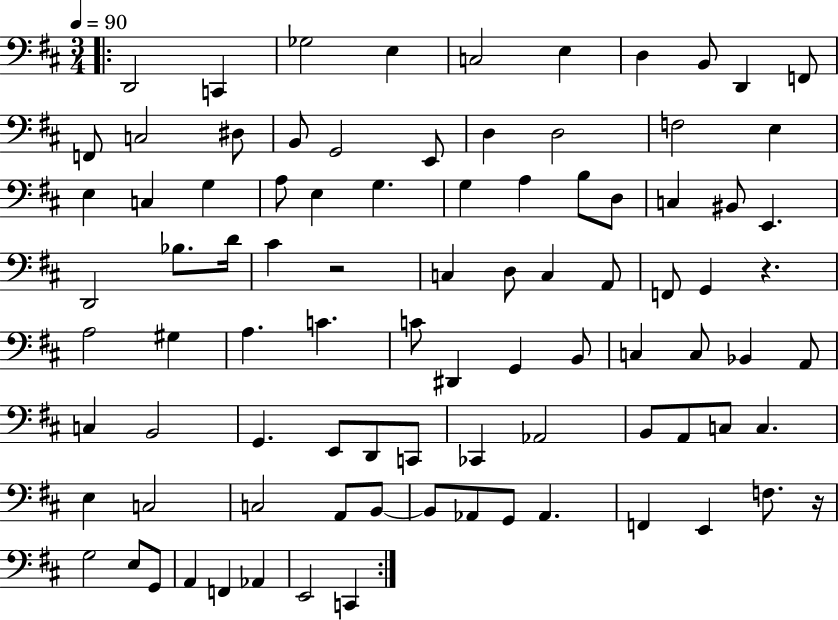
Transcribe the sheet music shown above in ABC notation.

X:1
T:
M:3/4
L:1/8
Q:1/4=90
K:D clef=bass
|: D,,4 =C,,2 | _G,4 E,2 | =C,4 E,2 | D,2 B,, D,,2 =F,, |
=F,, =C,4 ^D, | B,, G,,4 E,, | D,2 D,4 | =F,4 E,2 |
E,2 =C,2 G,2 | A, E,2 G,3 | G,2 A,2 B, D, | =C,2 ^B,, E,,3 |
D,,4 _B,3/2 D/2 | C2 z4 | =C,2 D, =C,2 A,, | =F,, G,,2 z3 |
A,4 ^G,2 | A,3 =C3 | =C ^D,,2 G,,2 B,, | =C,2 =C, _B,,2 A,, |
=C,2 B,,4 | G,,3 E,, D,, =C,, | _C,,2 _A,,4 | B,, A,, =C, =C,3 |
E,2 =C,4 | =C,4 A,, B,,- | B,, _A,, G,, _A,,3 | =F,,2 E,,2 =F,3/2 z/2 |
G,4 E, G,, | A,,2 =F,,2 _A,,2 | E,,4 =C,,2 :|